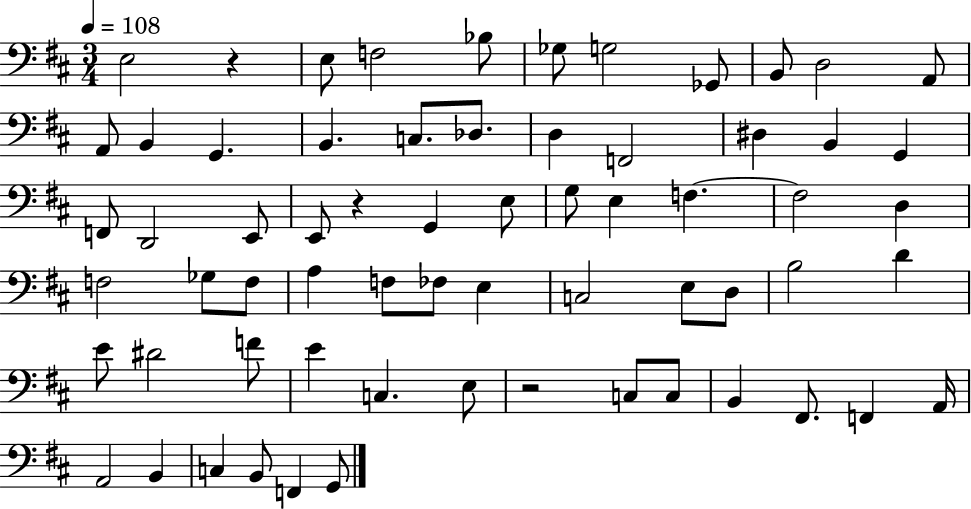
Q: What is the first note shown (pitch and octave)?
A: E3